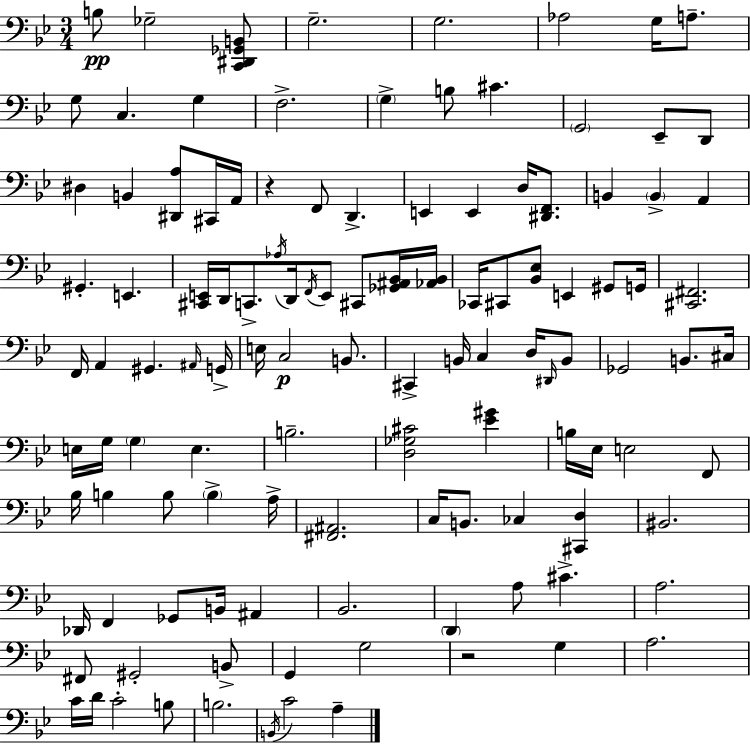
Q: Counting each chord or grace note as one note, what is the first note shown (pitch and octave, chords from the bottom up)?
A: B3